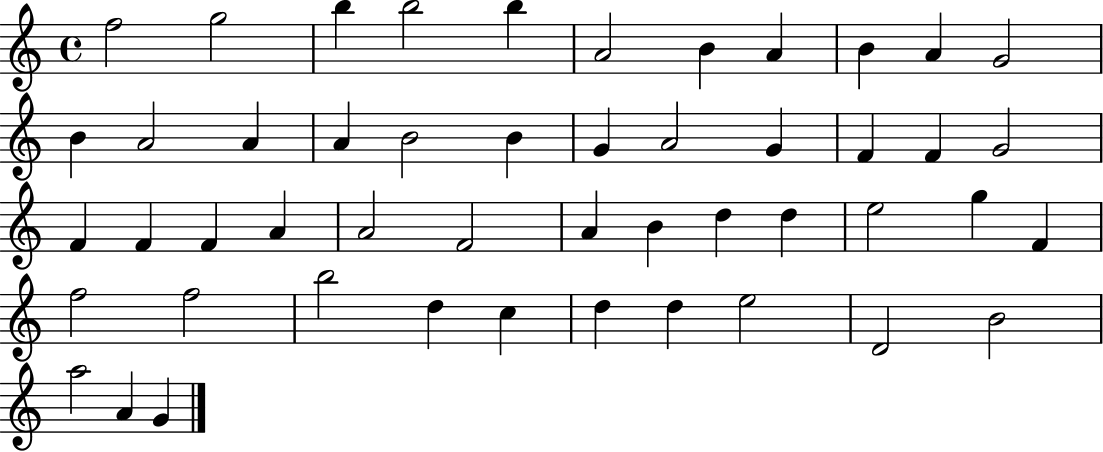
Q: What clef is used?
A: treble